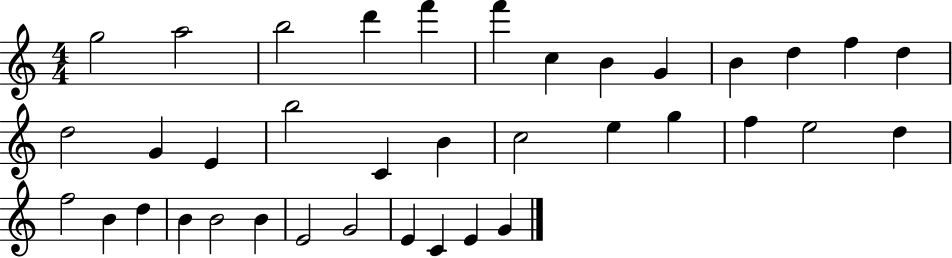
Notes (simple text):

G5/h A5/h B5/h D6/q F6/q F6/q C5/q B4/q G4/q B4/q D5/q F5/q D5/q D5/h G4/q E4/q B5/h C4/q B4/q C5/h E5/q G5/q F5/q E5/h D5/q F5/h B4/q D5/q B4/q B4/h B4/q E4/h G4/h E4/q C4/q E4/q G4/q